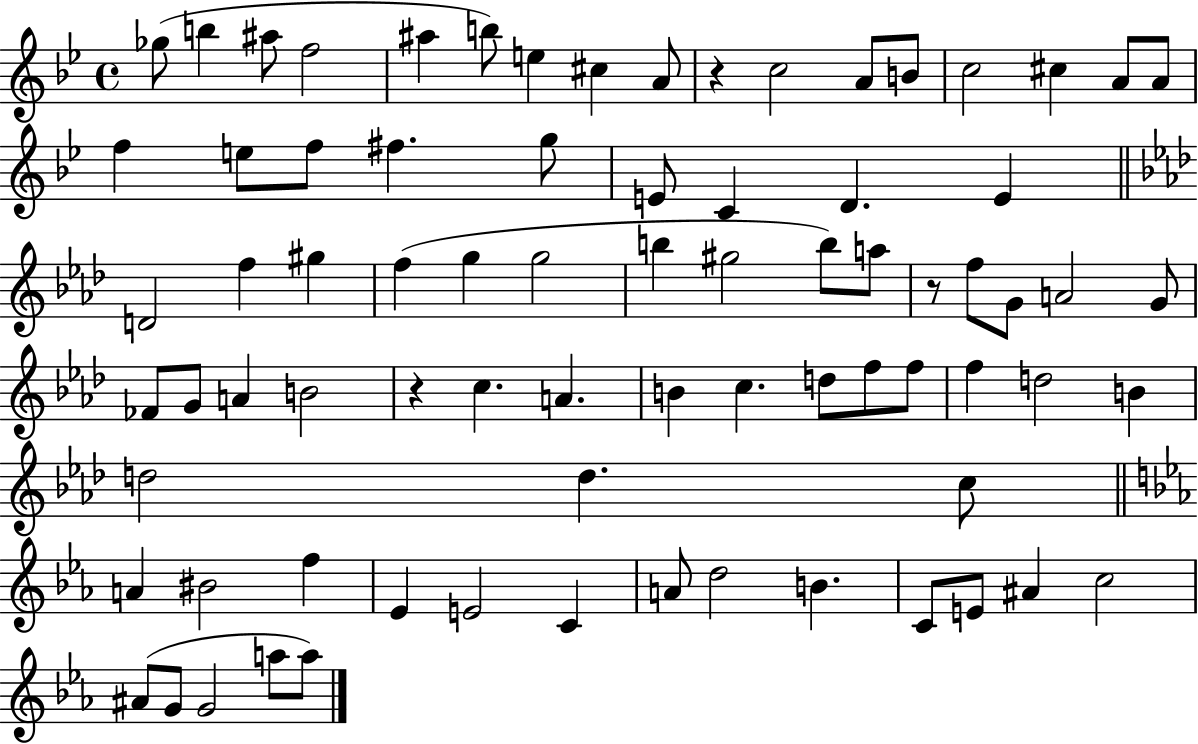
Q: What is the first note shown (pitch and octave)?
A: Gb5